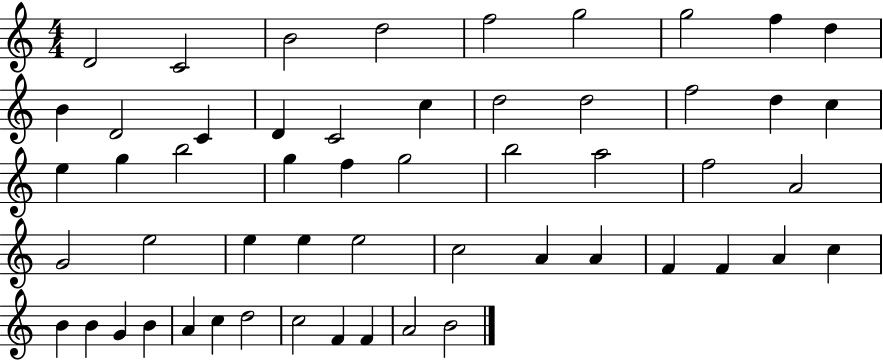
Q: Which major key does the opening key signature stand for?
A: C major